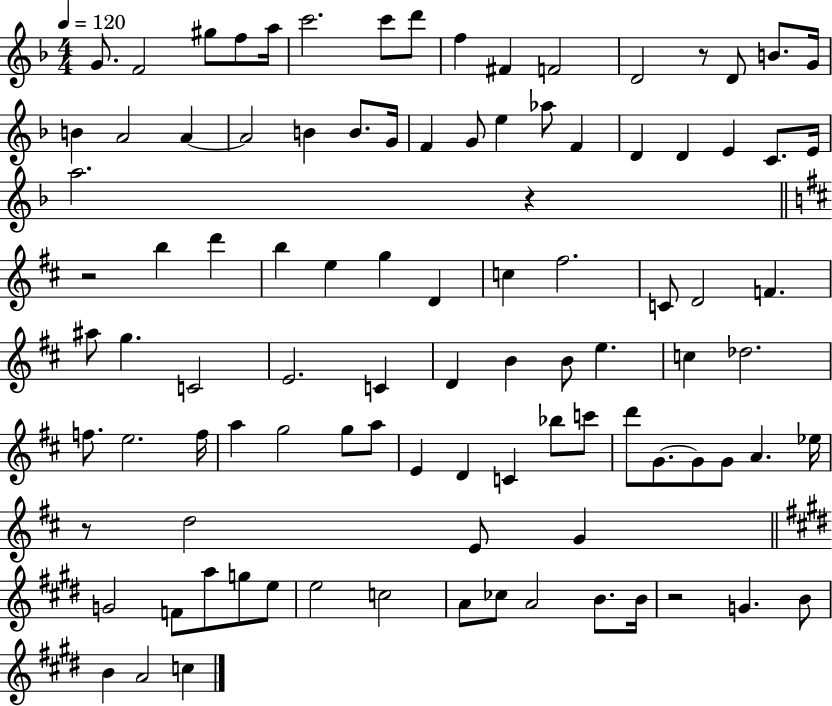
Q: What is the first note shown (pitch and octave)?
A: G4